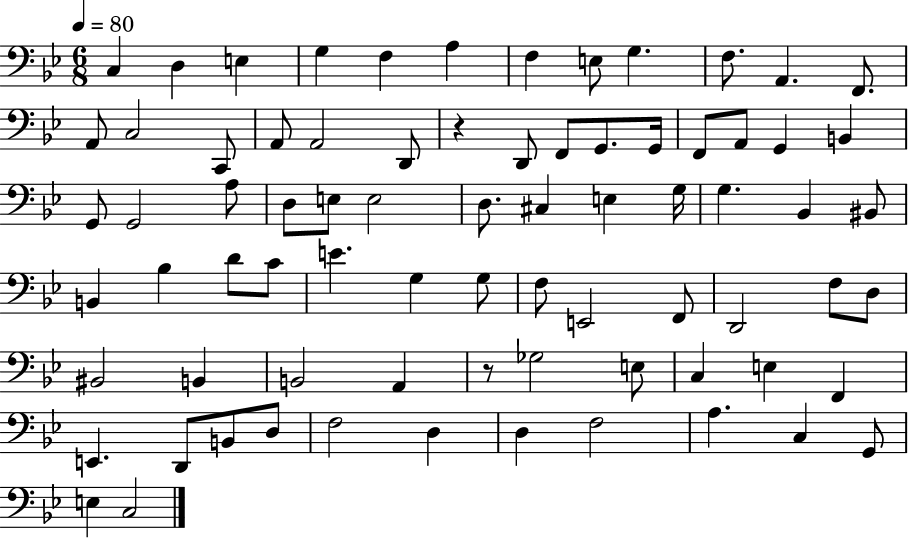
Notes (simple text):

C3/q D3/q E3/q G3/q F3/q A3/q F3/q E3/e G3/q. F3/e. A2/q. F2/e. A2/e C3/h C2/e A2/e A2/h D2/e R/q D2/e F2/e G2/e. G2/s F2/e A2/e G2/q B2/q G2/e G2/h A3/e D3/e E3/e E3/h D3/e. C#3/q E3/q G3/s G3/q. Bb2/q B#2/e B2/q Bb3/q D4/e C4/e E4/q. G3/q G3/e F3/e E2/h F2/e D2/h F3/e D3/e B#2/h B2/q B2/h A2/q R/e Gb3/h E3/e C3/q E3/q F2/q E2/q. D2/e B2/e D3/e F3/h D3/q D3/q F3/h A3/q. C3/q G2/e E3/q C3/h